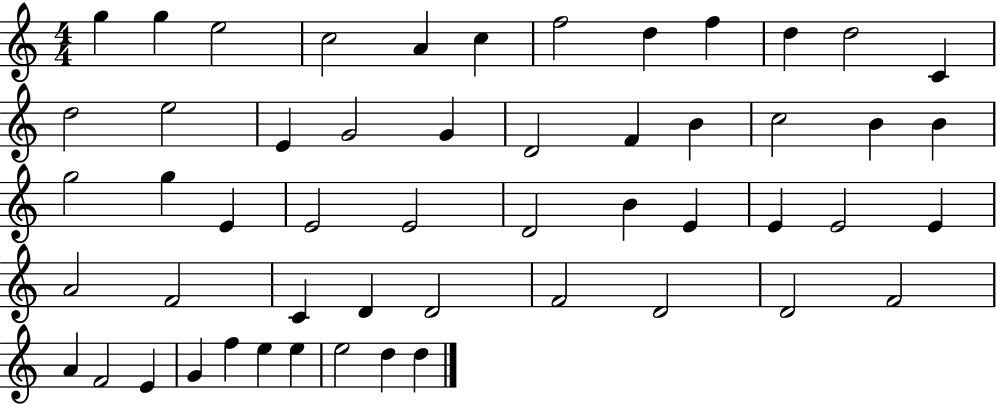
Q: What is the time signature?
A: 4/4